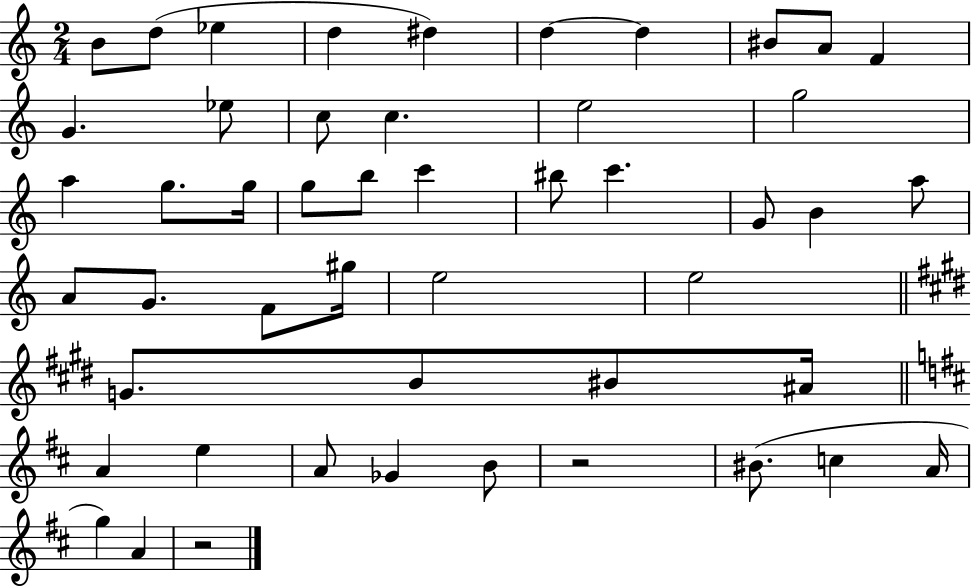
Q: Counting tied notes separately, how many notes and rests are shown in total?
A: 49